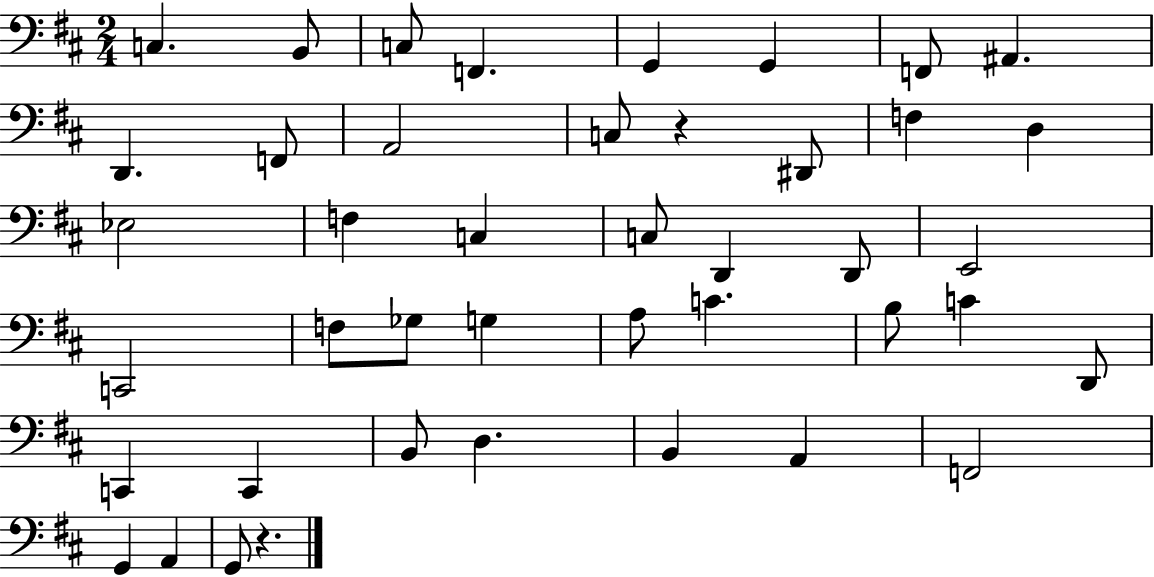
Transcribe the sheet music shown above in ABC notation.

X:1
T:
M:2/4
L:1/8
K:D clef=bass
=C,3 B,, | =C, =F,,3 | G,,2 G,,2 | =F,, ^A,,3 |
D,,3 =F,, | A,,4 | =C, z2 ^D,, | =F,2 D,2 |
_E,4 | =F,2 =C,2 | =C, D,,2 D,, | E,,4 |
=C,,4 | =F, _G, =G,2 | A, =C3 | B, =C2 D,, |
=C,,2 =C,,2 | B,, D,3 | B,,2 A,,2 | =F,,4 |
G,,2 A,,2 | G,, z3 |]